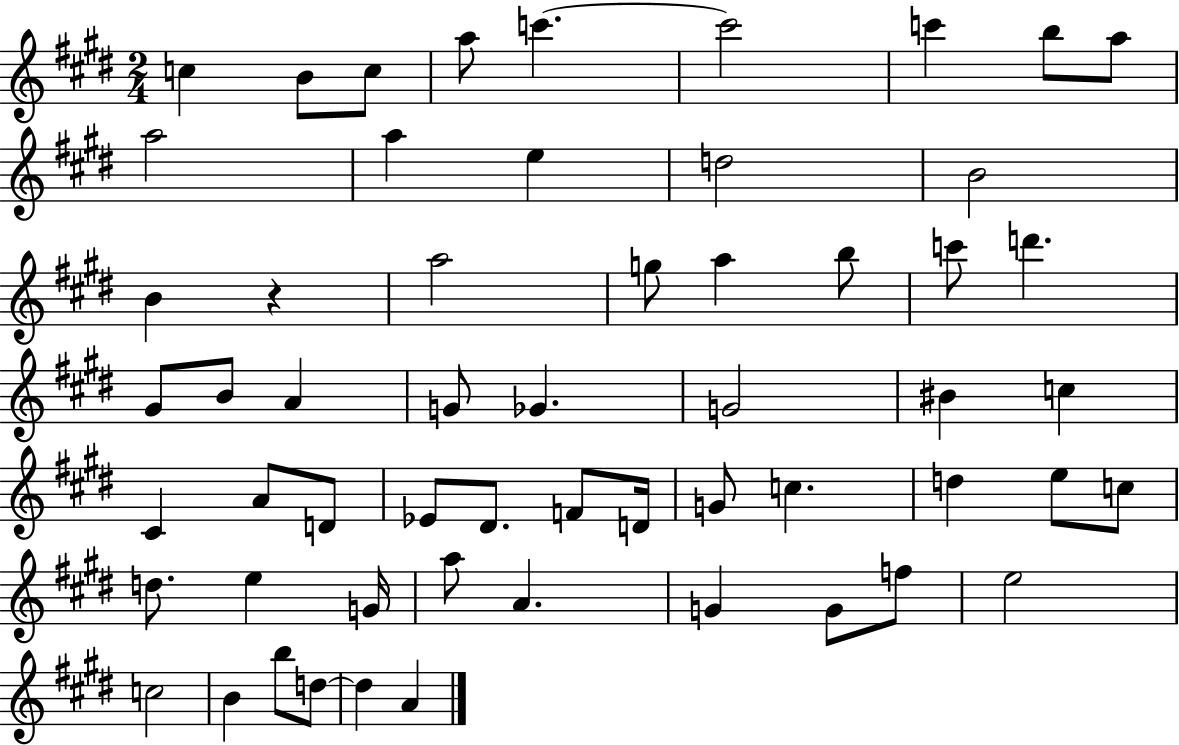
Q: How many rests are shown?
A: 1